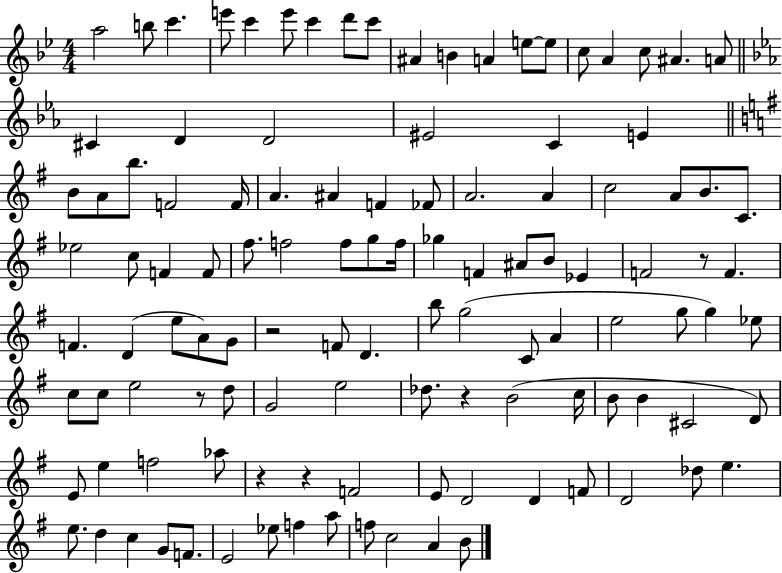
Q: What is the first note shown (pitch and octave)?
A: A5